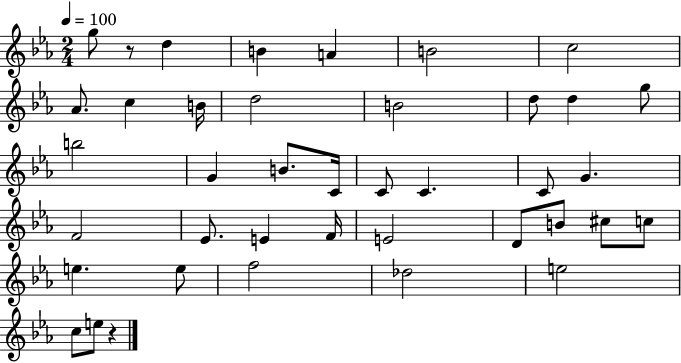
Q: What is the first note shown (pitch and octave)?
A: G5